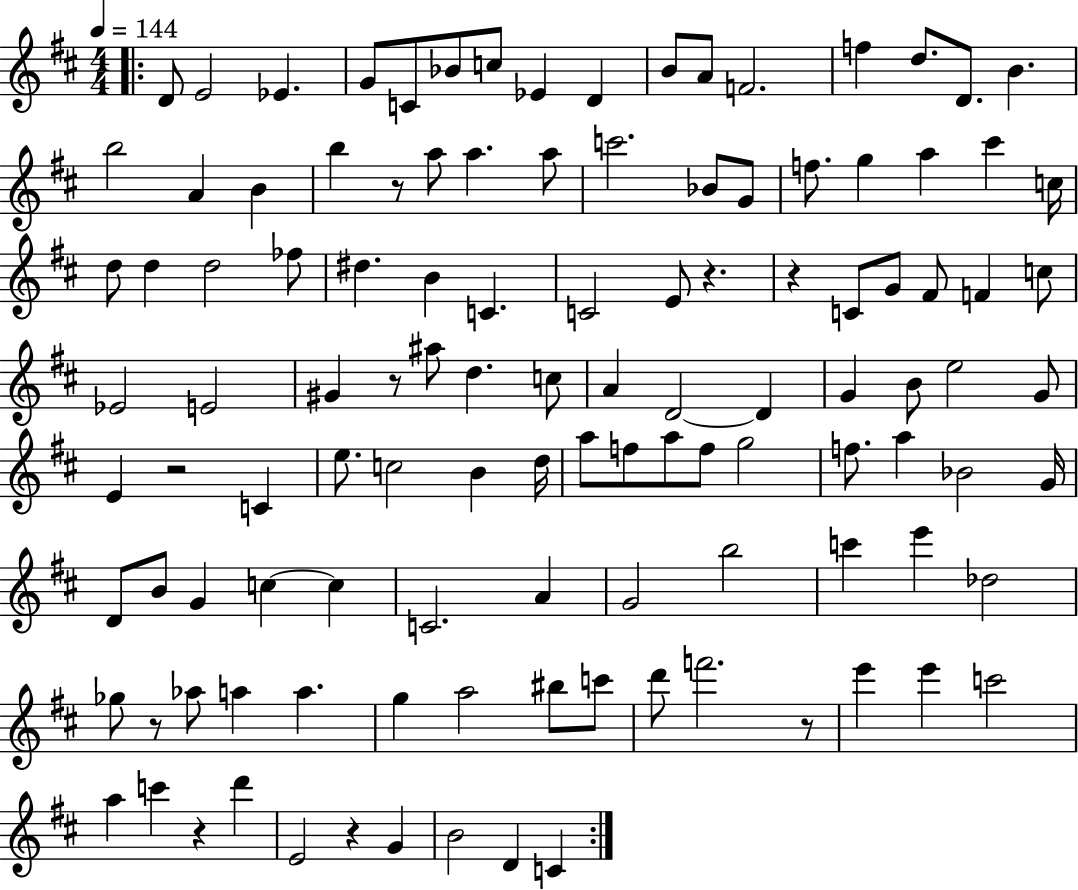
{
  \clef treble
  \numericTimeSignature
  \time 4/4
  \key d \major
  \tempo 4 = 144
  \repeat volta 2 { \bar ".|:" d'8 e'2 ees'4. | g'8 c'8 bes'8 c''8 ees'4 d'4 | b'8 a'8 f'2. | f''4 d''8. d'8. b'4. | \break b''2 a'4 b'4 | b''4 r8 a''8 a''4. a''8 | c'''2. bes'8 g'8 | f''8. g''4 a''4 cis'''4 c''16 | \break d''8 d''4 d''2 fes''8 | dis''4. b'4 c'4. | c'2 e'8 r4. | r4 c'8 g'8 fis'8 f'4 c''8 | \break ees'2 e'2 | gis'4 r8 ais''8 d''4. c''8 | a'4 d'2~ d'4 | g'4 b'8 e''2 g'8 | \break e'4 r2 c'4 | e''8. c''2 b'4 d''16 | a''8 f''8 a''8 f''8 g''2 | f''8. a''4 bes'2 g'16 | \break d'8 b'8 g'4 c''4~ c''4 | c'2. a'4 | g'2 b''2 | c'''4 e'''4 des''2 | \break ges''8 r8 aes''8 a''4 a''4. | g''4 a''2 bis''8 c'''8 | d'''8 f'''2. r8 | e'''4 e'''4 c'''2 | \break a''4 c'''4 r4 d'''4 | e'2 r4 g'4 | b'2 d'4 c'4 | }
}